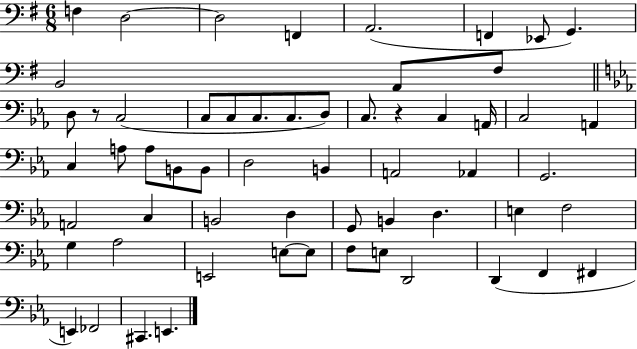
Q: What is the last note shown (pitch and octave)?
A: E2